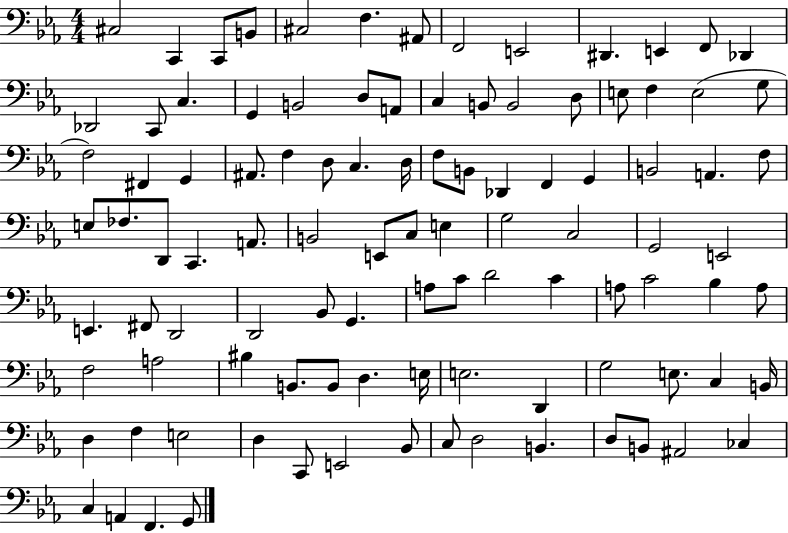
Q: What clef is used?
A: bass